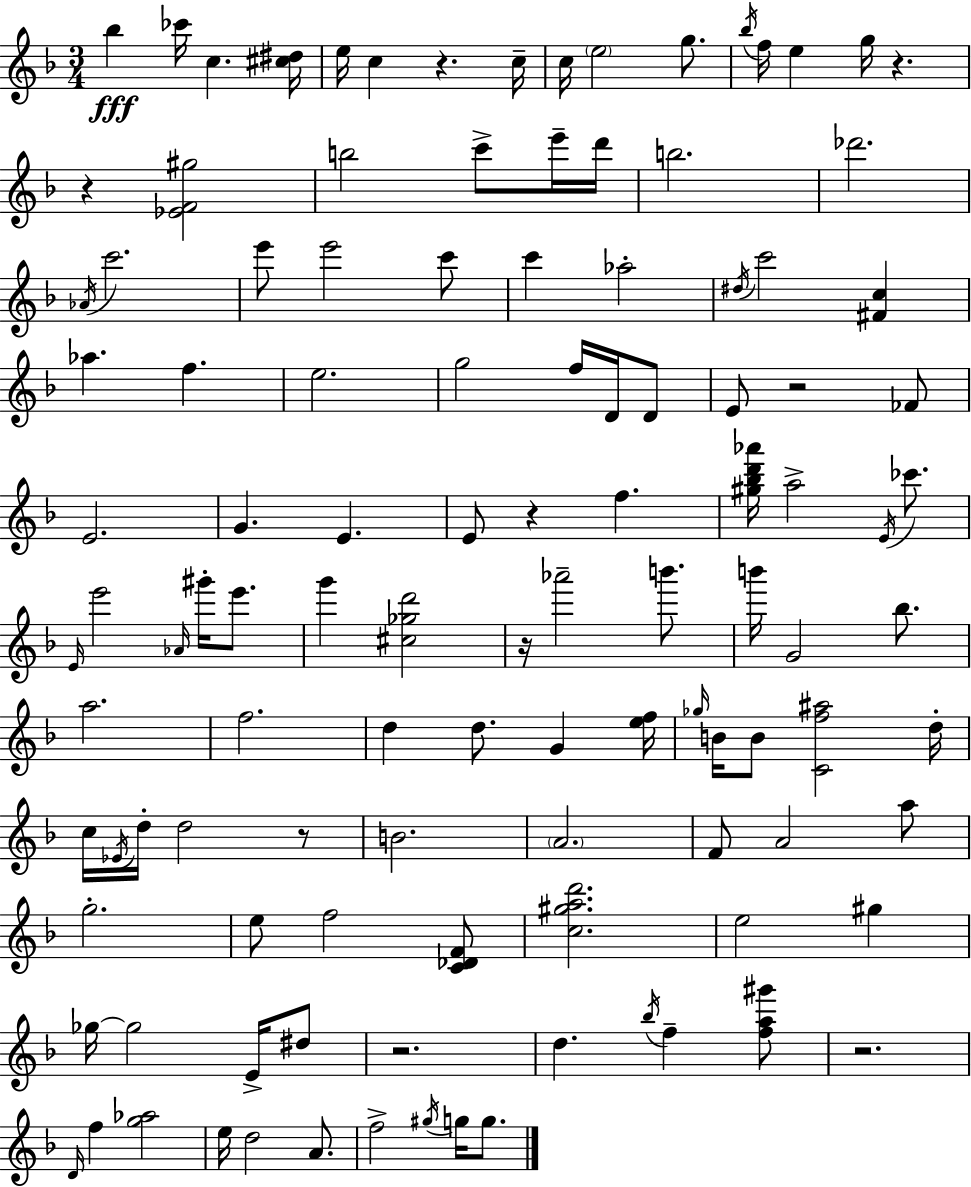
{
  \clef treble
  \numericTimeSignature
  \time 3/4
  \key d \minor
  bes''4\fff ces'''16 c''4. <cis'' dis''>16 | e''16 c''4 r4. c''16-- | c''16 \parenthesize e''2 g''8. | \acciaccatura { bes''16 } f''16 e''4 g''16 r4. | \break r4 <ees' f' gis''>2 | b''2 c'''8-> e'''16-- d'''16 | b''2. | des'''2. | \break \acciaccatura { aes'16 } c'''2. | e'''8 e'''2 c'''8 | c'''4 aes''2-. | \acciaccatura { dis''16 } c'''2 <fis' c''>4 | \break aes''4. f''4. | e''2. | g''2 f''16 d'16 d'8 | e'8 r2 fes'8 | \break e'2. | g'4. e'4. | e'8 r4 f''4. | <gis'' bes'' d''' aes'''>16 a''2-> \acciaccatura { e'16 } ces'''8. | \break \grace { e'16 } e'''2 \grace { aes'16 } gis'''16-. e'''8. | g'''4 <cis'' ges'' d'''>2 | r16 aes'''2-- b'''8. | b'''16 g'2 bes''8. | \break a''2. | f''2. | d''4 d''8. g'4 <e'' f''>16 | \grace { ges''16 } b'16 b'8 <c' f'' ais''>2 d''16-. | \break c''16 \acciaccatura { ees'16 } d''16-. d''2 r8 | b'2. | \parenthesize a'2. | f'8 a'2 a''8 | \break g''2.-. | e''8 f''2 <c' des' f'>8 | <c'' gis'' a'' d'''>2. | e''2 gis''4 | \break ges''16~ ges''2 e'16-> dis''8 | r2. | d''4. \acciaccatura { bes''16 } f''4-- <f'' a'' gis'''>8 | r2. | \break \grace { d'16 } f''4 <g'' aes''>2 | e''16 d''2 a'8. | f''2-> \acciaccatura { gis''16 } g''16 g''8. | \bar "|."
}